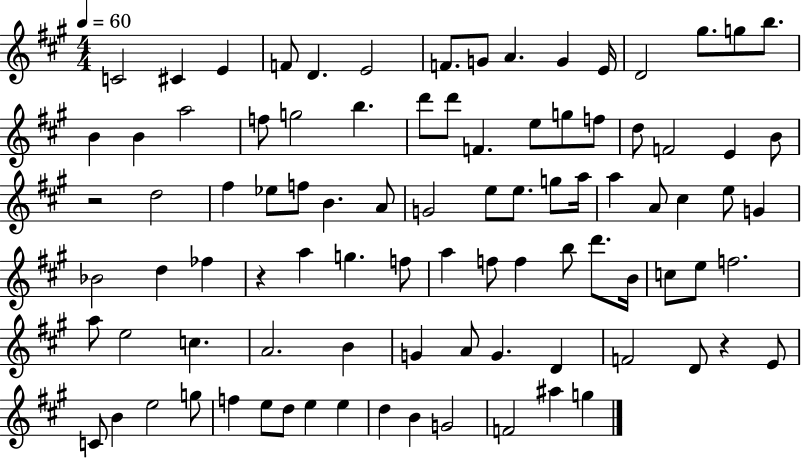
X:1
T:
M:4/4
L:1/8
Q:1/4=60
K:A
=C4 ^C2 E2 | =F D3 E4 | =F3/2 =G A3 =G2 E/2 | D4 g3/2 =g b3/2 |
B2 B2 a4 | =f =g4 b3 | d' d' =F3 e =g =f | d =F4 E2 B |
z4 d4 | f2 _e =f B3 A | =G4 e e3/2 =g a/2 | a2 A c2 e =G2 |
_B4 d2 _f2 | z2 a2 =g3 =f | a2 =f =f2 b d'3/2 B/2 | =c e =f6 |
a e4 =c3 | A6 B2 | =G2 A =G3 D2 | =F4 D z2 E |
=C B2 e4 =g | =f2 e d e2 e2 | d2 B2 =G4 | =F4 ^a2 =g2 |]